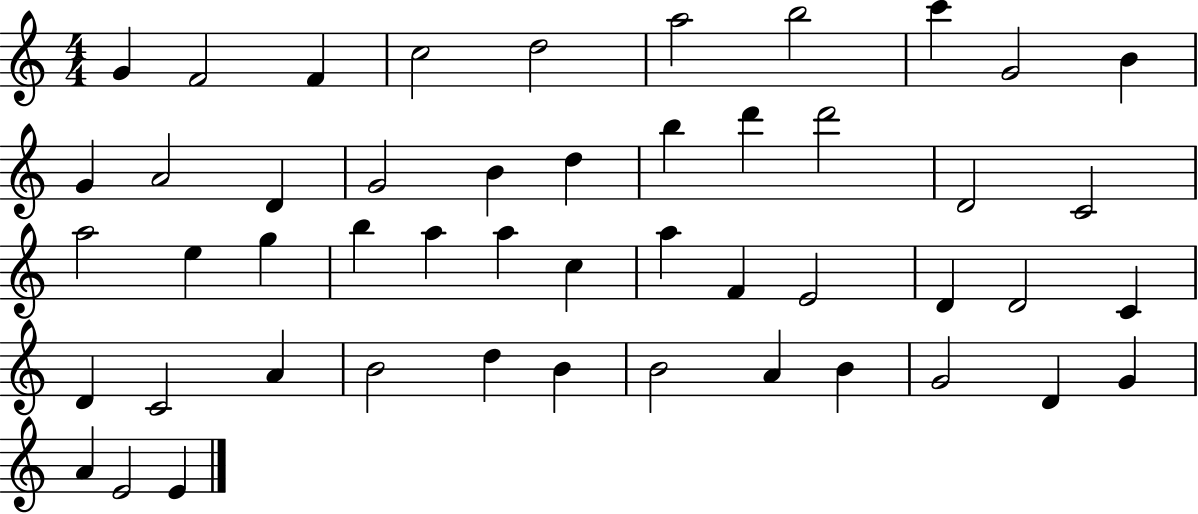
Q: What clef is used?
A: treble